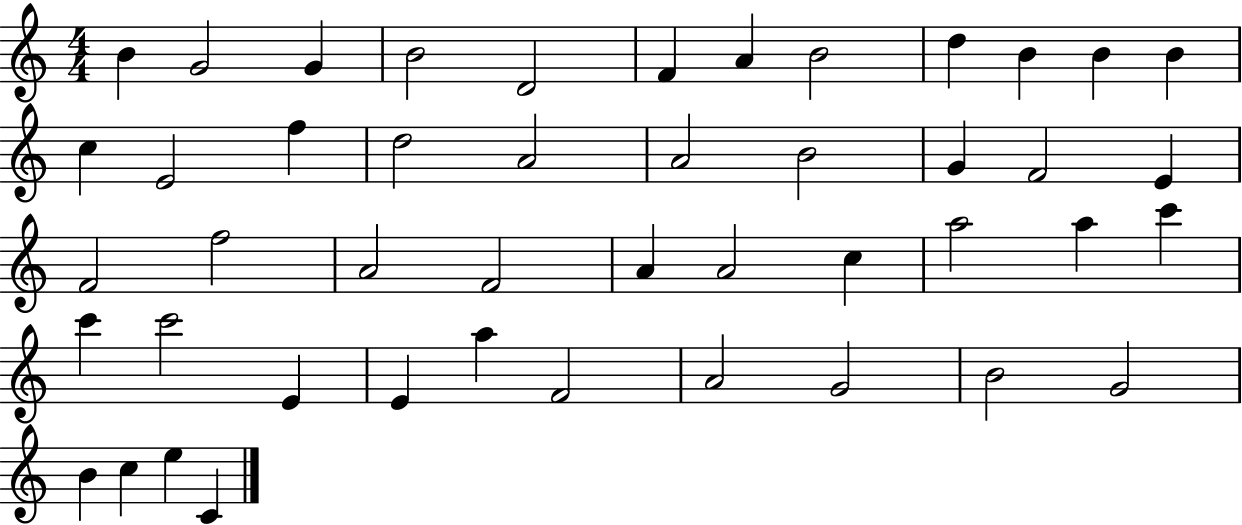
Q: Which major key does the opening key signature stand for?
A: C major